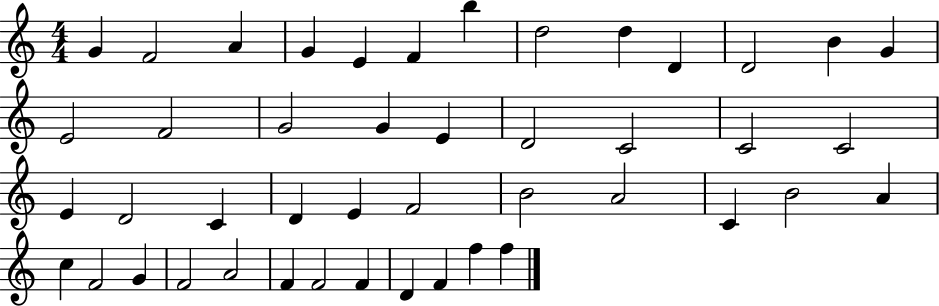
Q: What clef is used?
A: treble